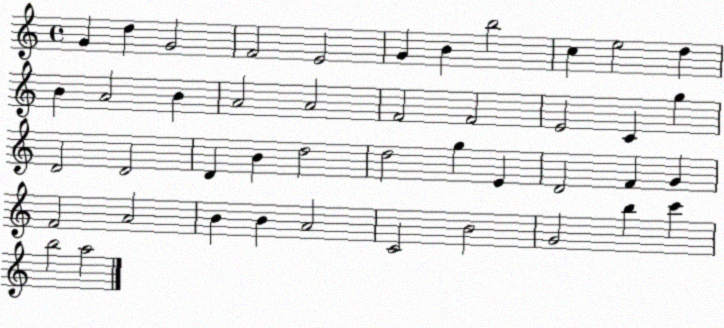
X:1
T:
M:C
L:1/8
K:C
G2 d2 G4 | F4 E4 | G2 B2 b4 | c2 e4 d2 |
B2 A4 B2 | A4 A4 | F4 F4 | E4 C2 g2 |
D4 D4 | D2 B2 d4 | d4 g2 E2 | D4 F2 G2 |
F4 A4 | B2 B2 A4 | C4 B4 | G4 b2 c'2 |
b4 a4 |]